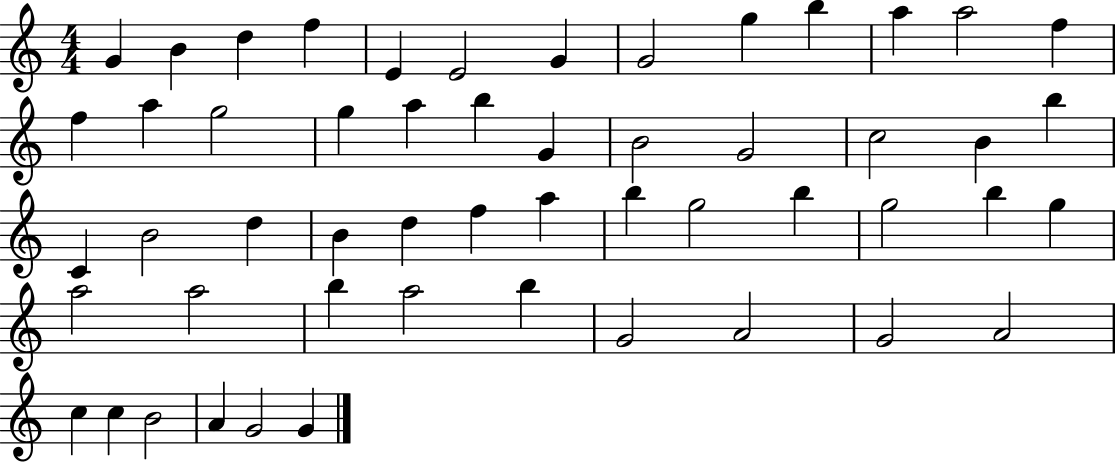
G4/q B4/q D5/q F5/q E4/q E4/h G4/q G4/h G5/q B5/q A5/q A5/h F5/q F5/q A5/q G5/h G5/q A5/q B5/q G4/q B4/h G4/h C5/h B4/q B5/q C4/q B4/h D5/q B4/q D5/q F5/q A5/q B5/q G5/h B5/q G5/h B5/q G5/q A5/h A5/h B5/q A5/h B5/q G4/h A4/h G4/h A4/h C5/q C5/q B4/h A4/q G4/h G4/q